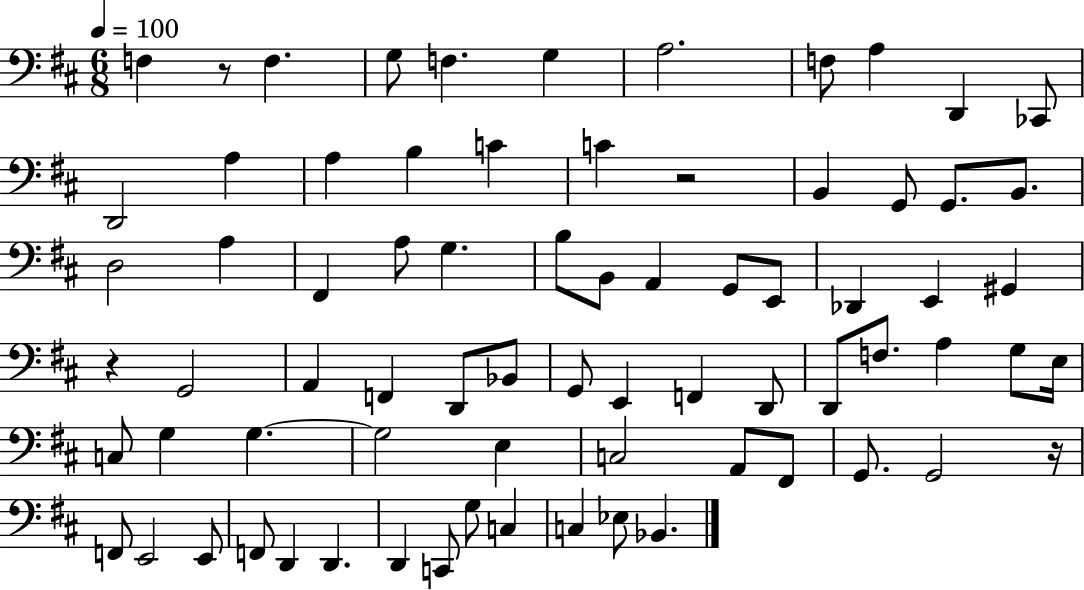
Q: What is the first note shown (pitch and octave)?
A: F3